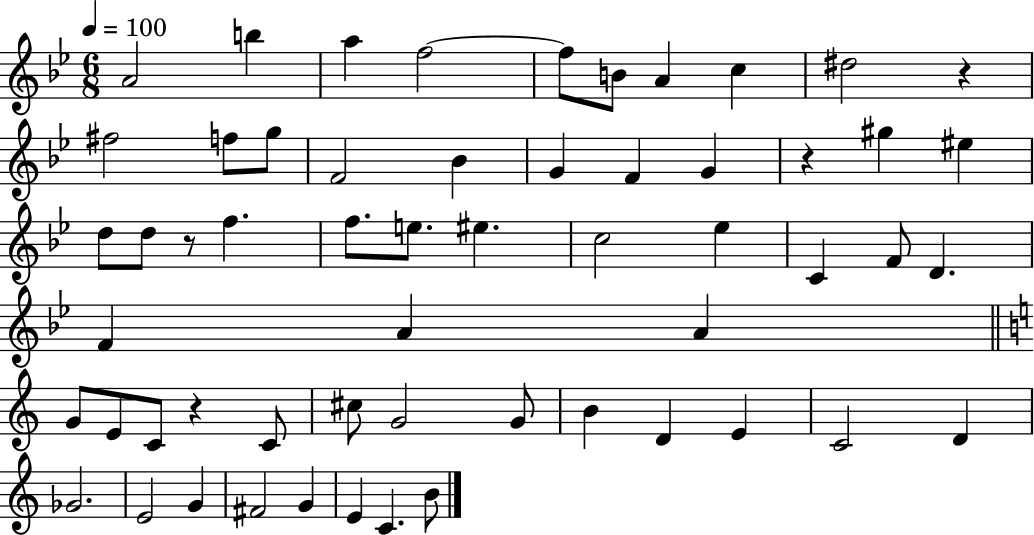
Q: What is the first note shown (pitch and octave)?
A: A4